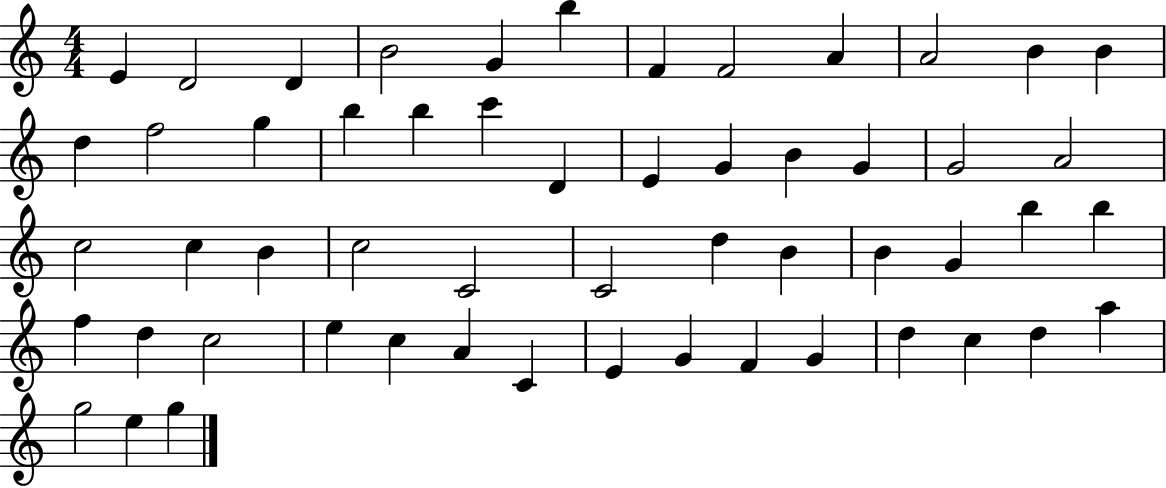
X:1
T:
M:4/4
L:1/8
K:C
E2 D4 D2 | B4 G2 b2 | F2 F4 A2 | A4 B2 B2 |
d2 f4 g2 | b2 b2 c'2 D2 | E2 G2 B2 G2 | G4 A4 |
c4 c2 B2 | c4 C4 | C4 d2 B2 | B2 G2 b2 b2 |
f2 d2 c4 | e2 c2 A2 C2 | E2 G2 F2 G2 | d2 c2 d2 a2 |
g4 e2 g2 |]